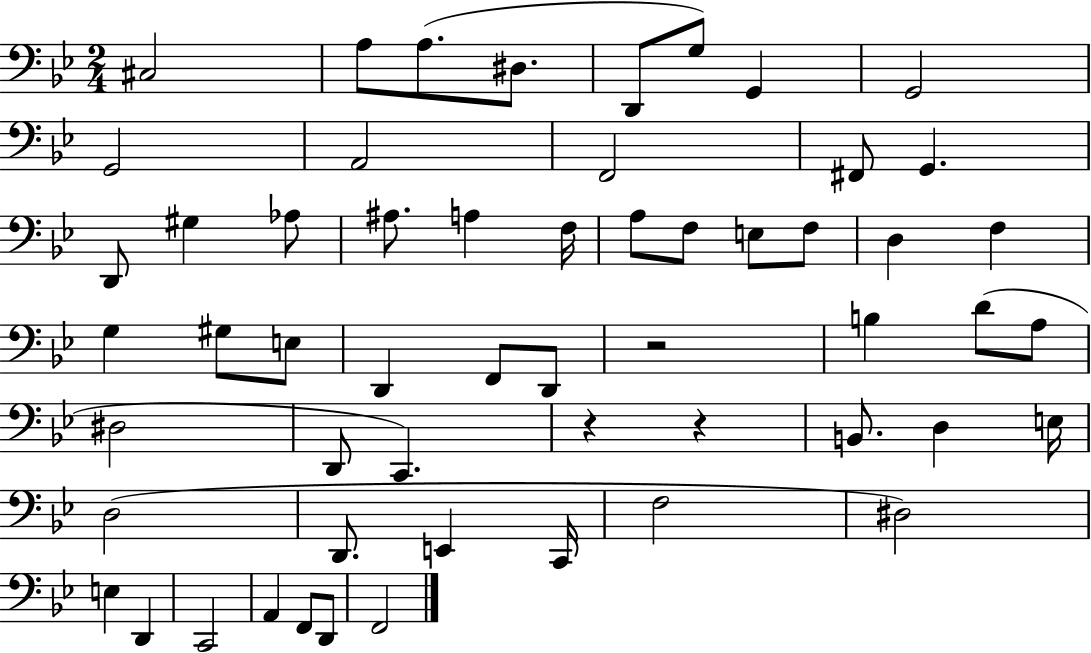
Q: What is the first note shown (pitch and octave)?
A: C#3